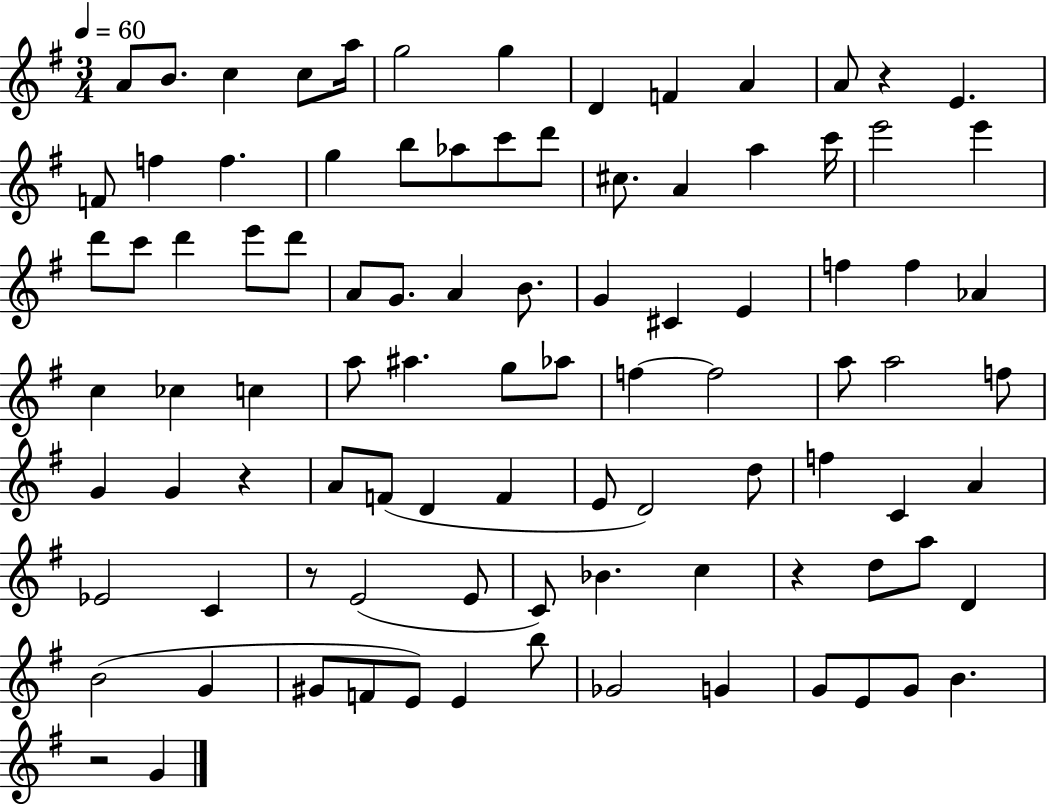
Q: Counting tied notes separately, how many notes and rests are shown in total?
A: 94